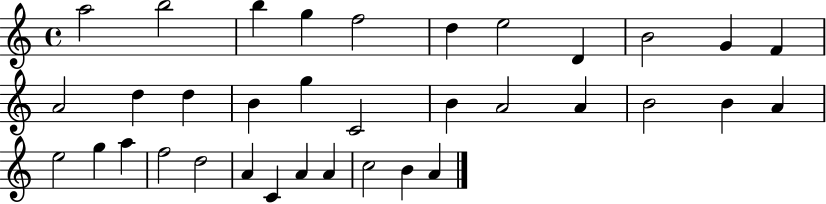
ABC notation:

X:1
T:
M:C
L:1/8
K:C
a4 b4 | b2 g2 f4 | d2 e4 D2 | B4 G2 F2 |
A4 d2 d2 | B2 g2 C4 | B2 A4 A2 | B4 B2 A2 |
e4 g2 a2 | f4 d4 | A2 C2 A2 A2 | c4 B2 A2 |]